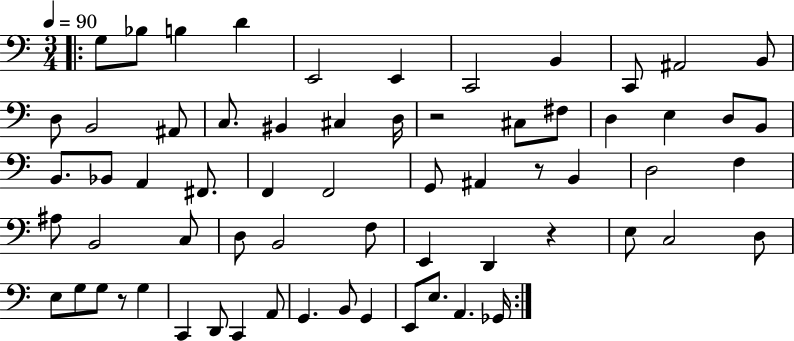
G3/e Bb3/e B3/q D4/q E2/h E2/q C2/h B2/q C2/e A#2/h B2/e D3/e B2/h A#2/e C3/e. B#2/q C#3/q D3/s R/h C#3/e F#3/e D3/q E3/q D3/e B2/e B2/e. Bb2/e A2/q F#2/e. F2/q F2/h G2/e A#2/q R/e B2/q D3/h F3/q A#3/e B2/h C3/e D3/e B2/h F3/e E2/q D2/q R/q E3/e C3/h D3/e E3/e G3/e G3/e R/e G3/q C2/q D2/e C2/q A2/e G2/q. B2/e G2/q E2/e E3/e. A2/q. Gb2/s